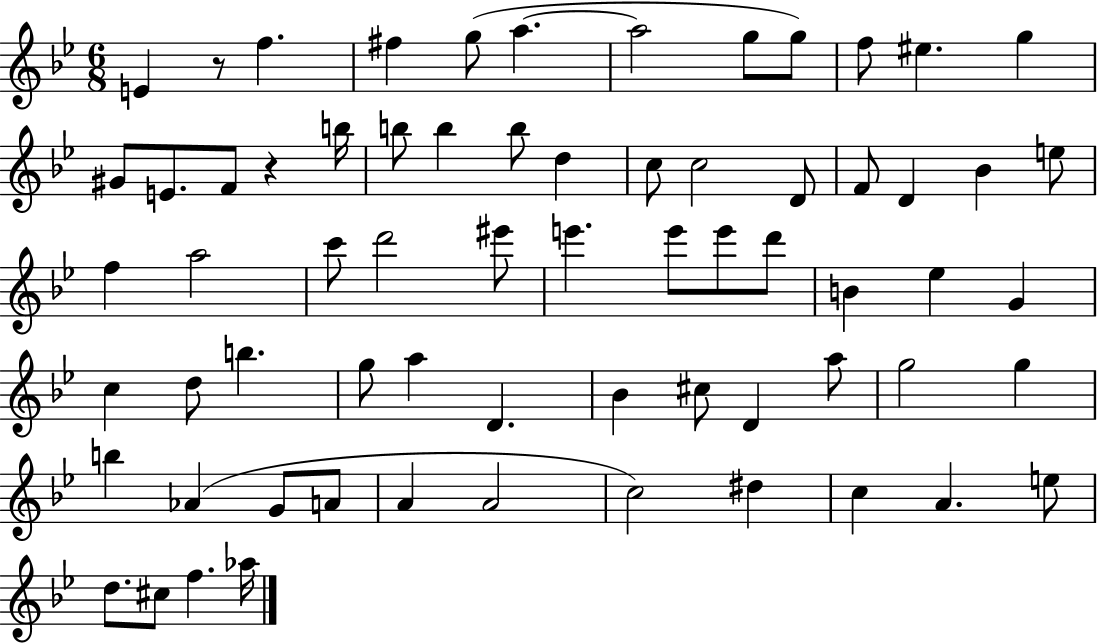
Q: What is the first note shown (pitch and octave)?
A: E4